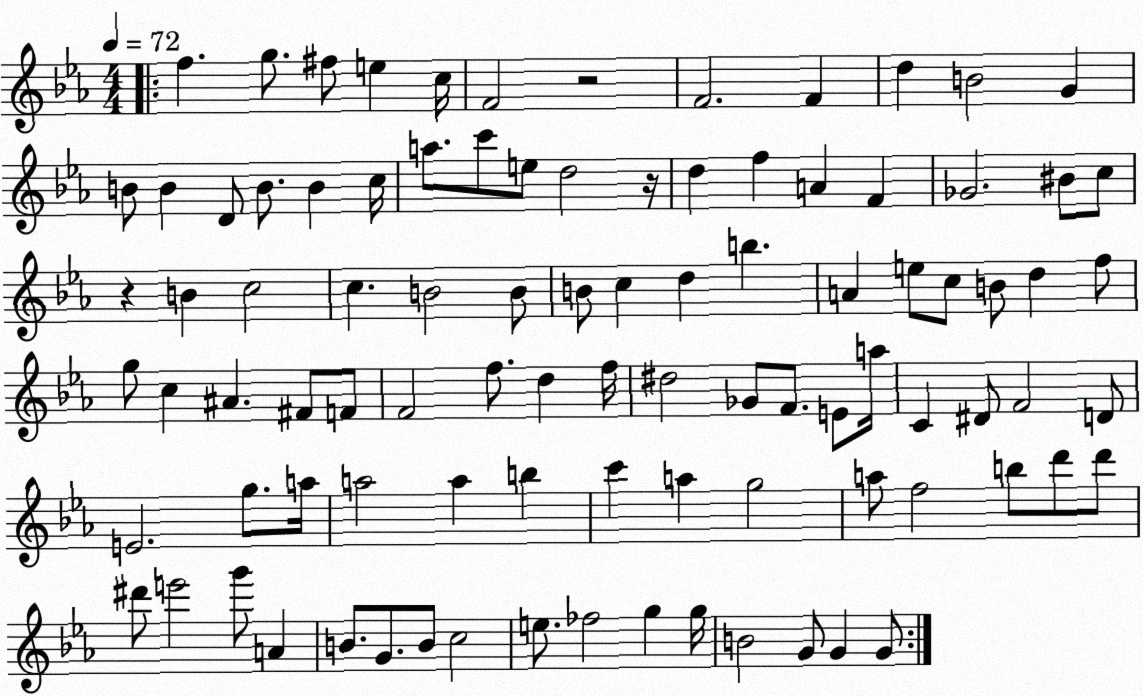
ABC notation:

X:1
T:
M:4/4
L:1/8
Q:1/4=72
K:Eb
|: f3 g3/2 ^f =e2 c/2 | F4 z4 | F6 F2 | d2 =B4 G2 |
=B =B2 D =B3/2 =B2 c/2 | =a3/2 c' =e d4 z/2 | d2 f2 =A2 F2 | _G6 ^B c |
z2 =B2 c4 | c3 =B4 =B | =B c2 d2 =b3 | =A2 =e c =B d2 f |
g c2 ^A3 ^F =F | F4 f3/2 d2 f/2 | ^d4 _G F3/2 =E =a/2 | C2 ^D F4 =D |
=E6 g3/2 =a/2 | =a4 =a2 =b2 | c'2 =a2 g4 | =a f4 =b d' d' |
^d' =e'4 g' =A2 | =B3/2 G3/2 =B c4 | =e3/2 _f4 g2 g/2 | =B4 G G2 G :|